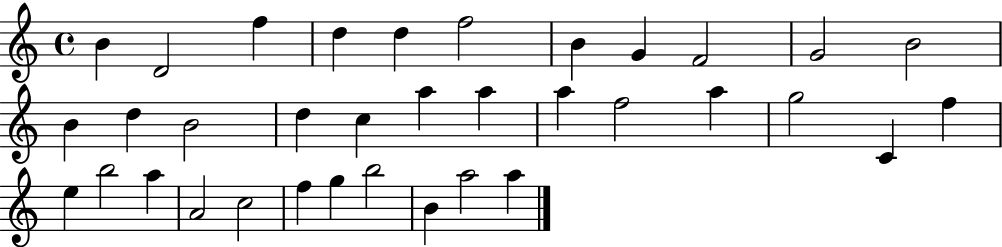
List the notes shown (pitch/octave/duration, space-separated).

B4/q D4/h F5/q D5/q D5/q F5/h B4/q G4/q F4/h G4/h B4/h B4/q D5/q B4/h D5/q C5/q A5/q A5/q A5/q F5/h A5/q G5/h C4/q F5/q E5/q B5/h A5/q A4/h C5/h F5/q G5/q B5/h B4/q A5/h A5/q